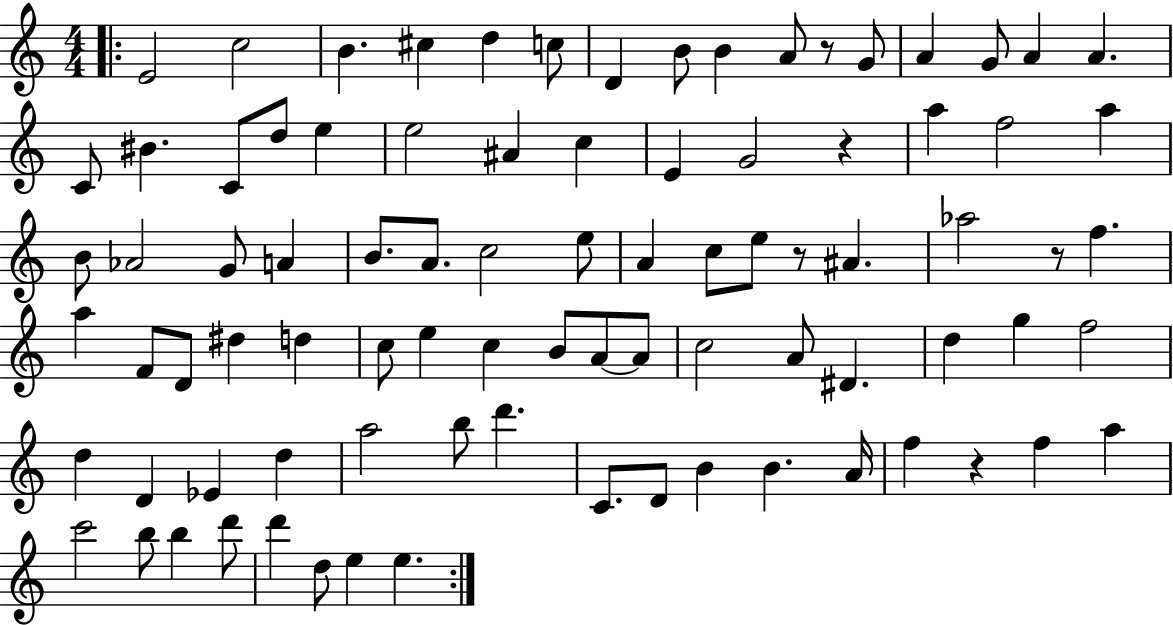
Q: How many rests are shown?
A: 5